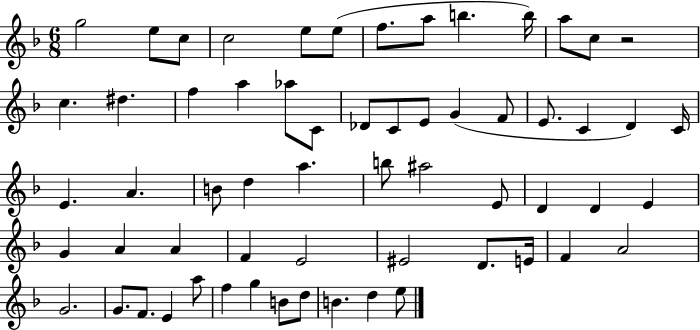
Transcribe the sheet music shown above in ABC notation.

X:1
T:
M:6/8
L:1/8
K:F
g4 e c | c4 e (e | f3/2 a =b3 =b/2) | a c z4 |
c3 ^d3 | f2 a2 _a C | _D C E (G2 F | E3/2 C2 D2) C/2 |
E3 A3 | =B d2 a3 | =b ^a4 E | D2 D2 E2 |
G2 A2 A2 | F2 E4 | ^E4 D3/2 =E/2 | F2 A4 |
G6 | G3/2 F3/2 E2 a | f2 g2 =B d | =B3 d2 e |]